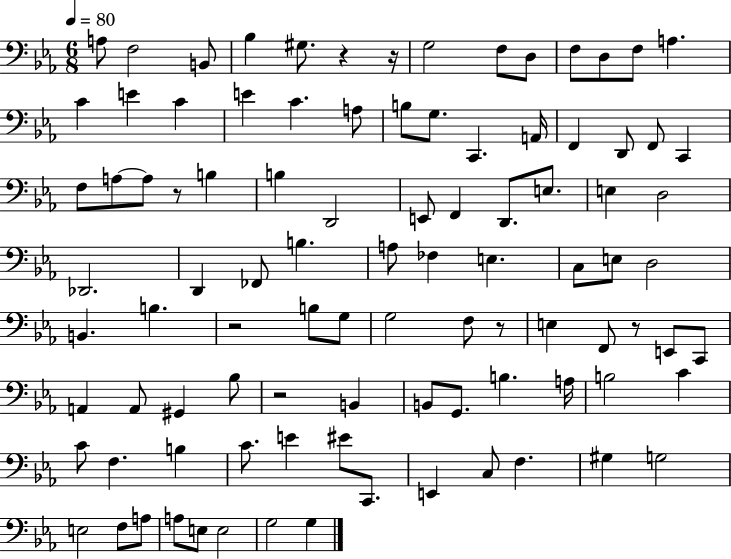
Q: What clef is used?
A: bass